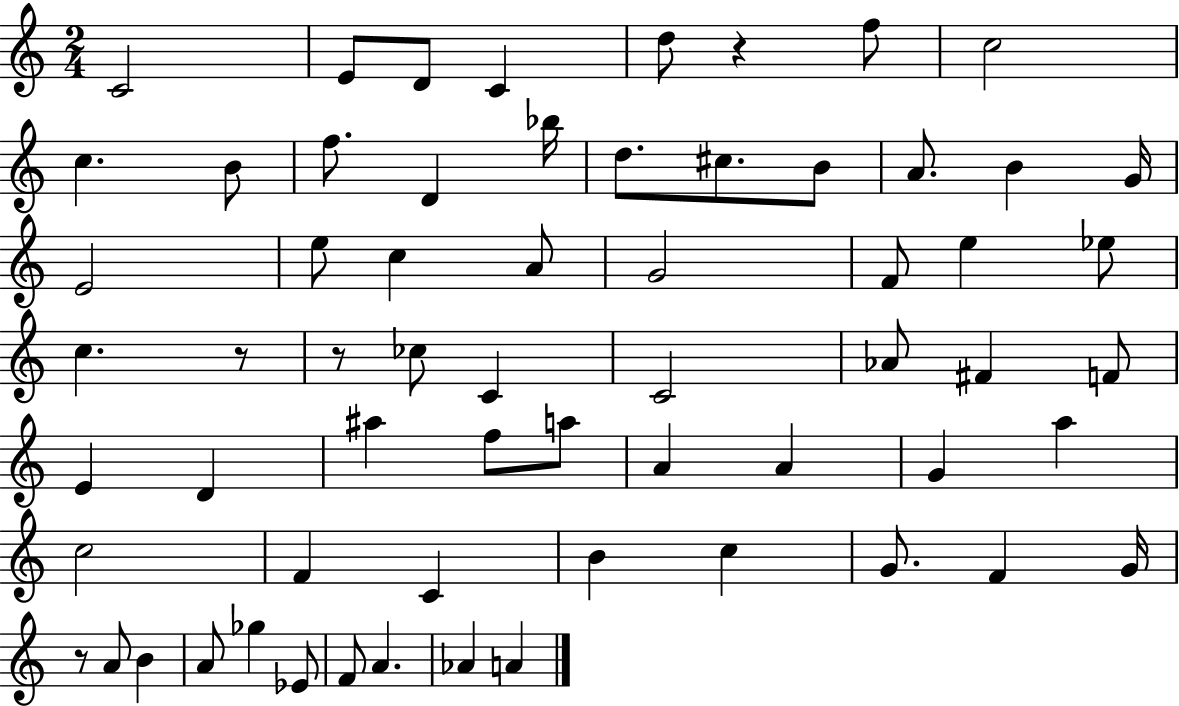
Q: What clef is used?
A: treble